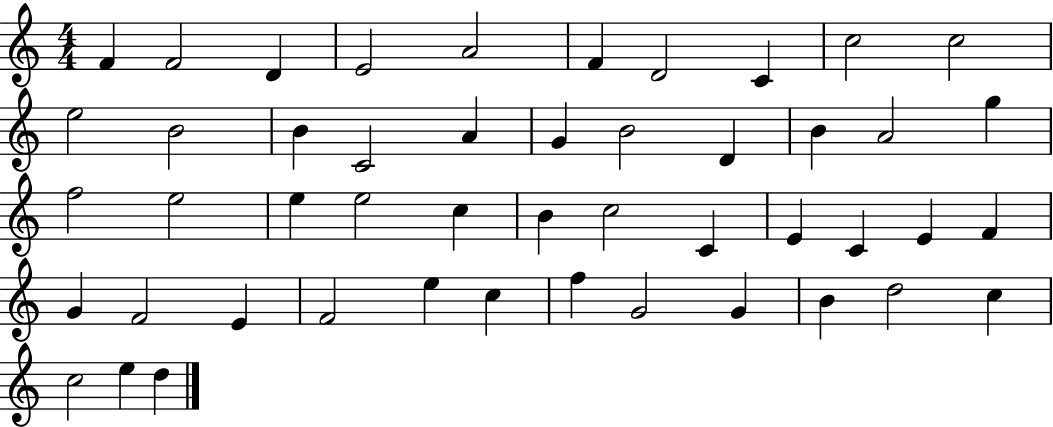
F4/q F4/h D4/q E4/h A4/h F4/q D4/h C4/q C5/h C5/h E5/h B4/h B4/q C4/h A4/q G4/q B4/h D4/q B4/q A4/h G5/q F5/h E5/h E5/q E5/h C5/q B4/q C5/h C4/q E4/q C4/q E4/q F4/q G4/q F4/h E4/q F4/h E5/q C5/q F5/q G4/h G4/q B4/q D5/h C5/q C5/h E5/q D5/q